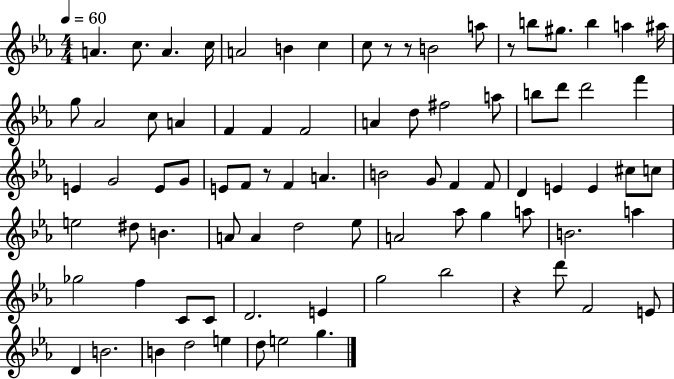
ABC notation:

X:1
T:
M:4/4
L:1/8
Q:1/4=60
K:Eb
=A3 c3/2 =A3 c/2 | =A4 =B2 c2 | c z z =B4 =a | z =b ^g3/2 =b2 =a2 ^a/2 |
g A4 c =A2 | F2 F2 F4 | =A2 d ^f4 =a | =b d' d'4 f'2 |
=E2 G4 =E G | =E F z F2 =A3 | =B4 G F2 F | D2 =E2 =E2 ^c =c |
=e4 ^d =B3 | =A =A2 d4 e | =A4 _a g2 =a | =B6 =a2 |
_g4 f2 C C | D6 =E2 | g4 b4 | z2 d' F4 =E |
D2 =B6 | =B2 d4 =e2 | d =e4 g3 |]